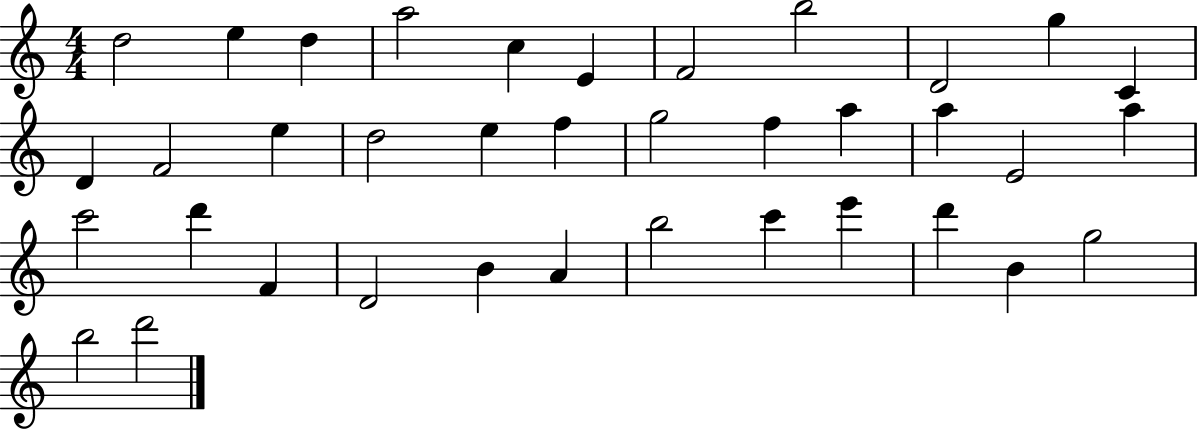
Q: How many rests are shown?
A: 0